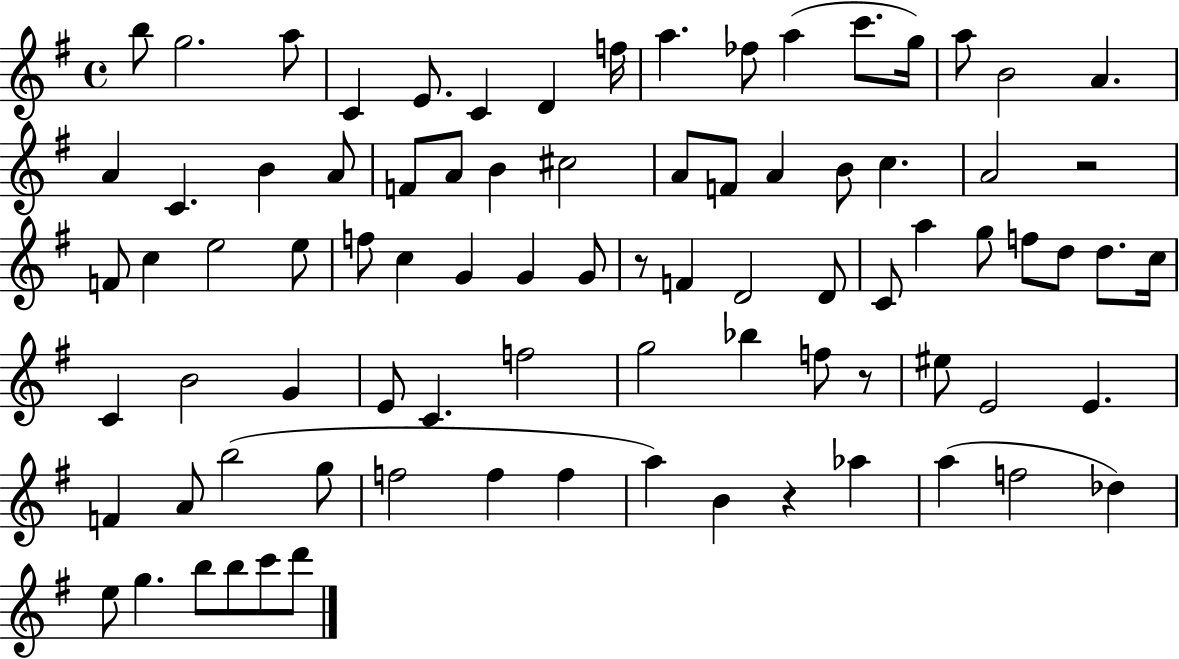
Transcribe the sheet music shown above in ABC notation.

X:1
T:
M:C
L:1/8
K:G
b g6 a | C2 E3/2 C2 D2 =f/2 | a3 _f (a2 c'3/2 g/2) | a B4 A3 |
A2 C3 B2 A | =F A B2 ^c4 | A =F A2 B c3 | A4 z4 |
=F c2 e4 e | =f c2 G2 G2 G | z =F2 D4 D | C a2 g =f d d3/2 c/2 |
C2 B4 G2 | E C3 =f4 | g4 _b2 =f z | ^e =E4 =E3 |
=F2 A (b4 g | =f4 =f2 =f2 | a2) B2 z2 _a2 | (a2 =f4 _d2) |
e g3 b b c' d' |]